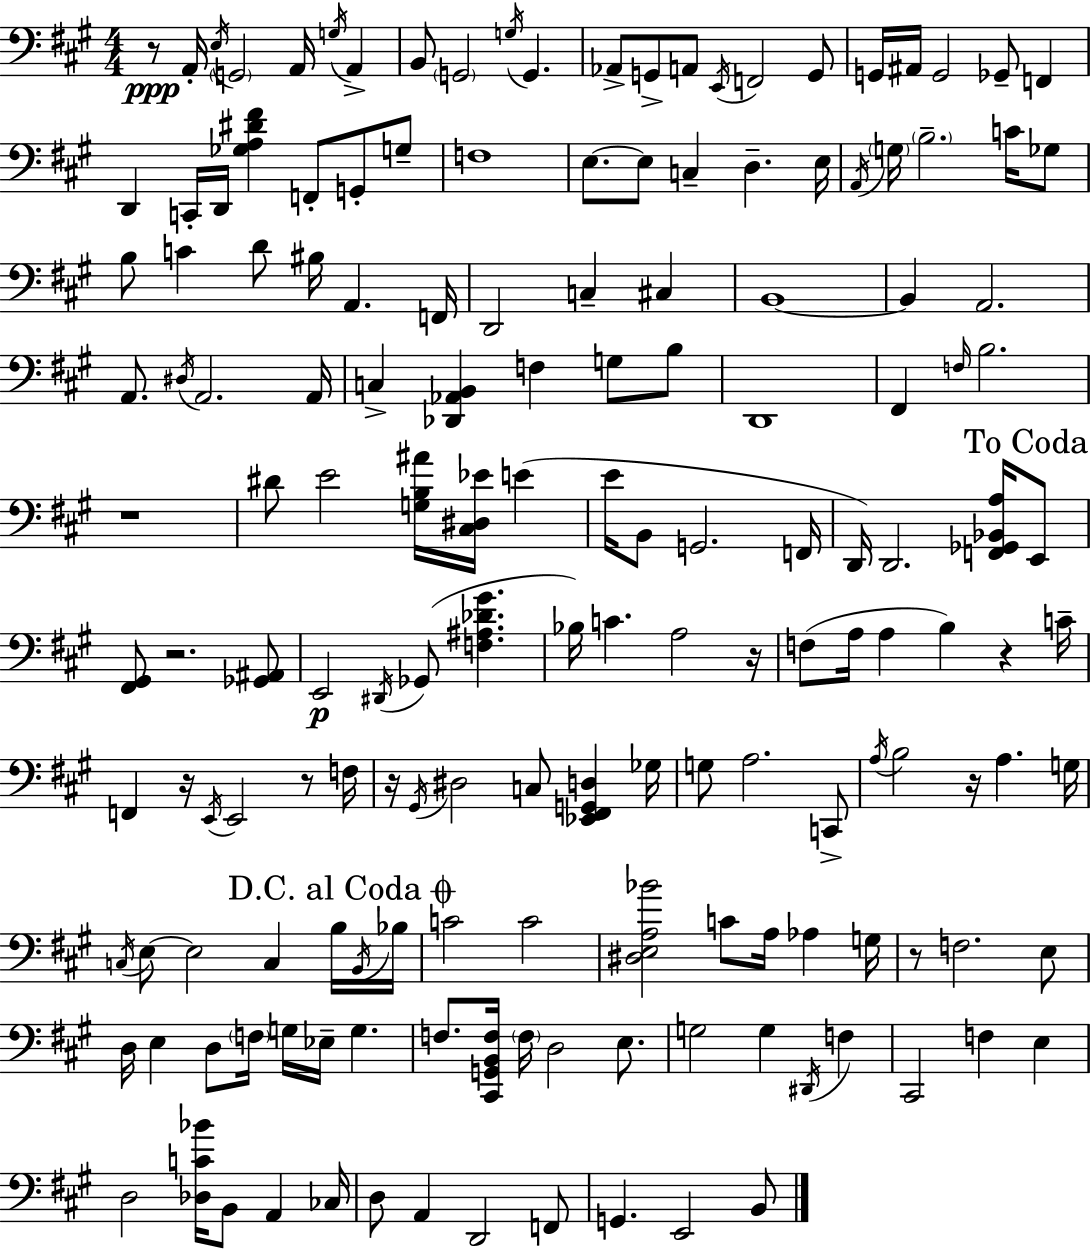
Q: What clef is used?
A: bass